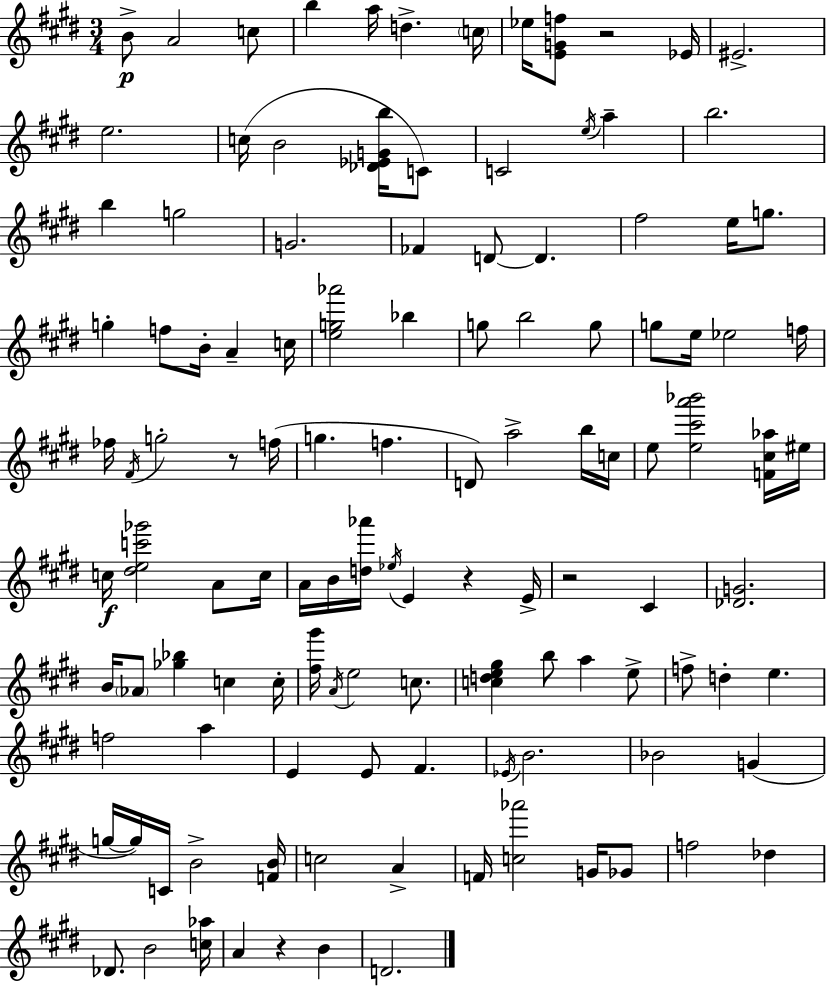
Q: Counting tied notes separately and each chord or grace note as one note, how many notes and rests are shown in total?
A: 118